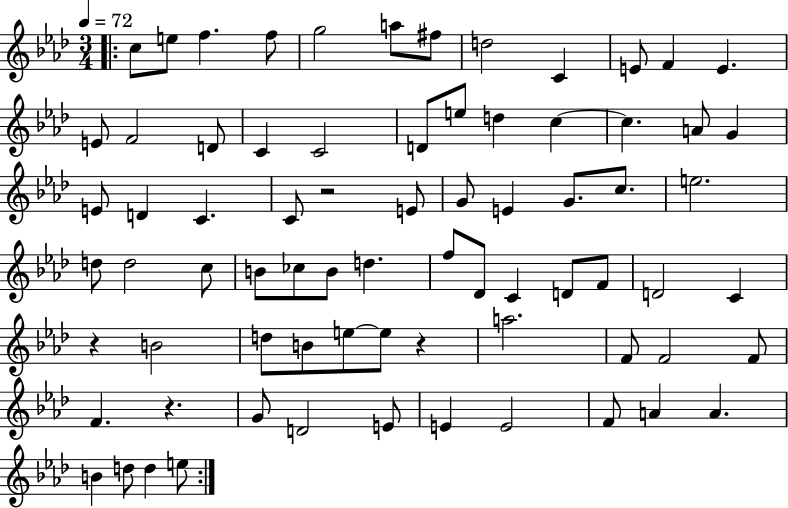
C5/e E5/e F5/q. F5/e G5/h A5/e F#5/e D5/h C4/q E4/e F4/q E4/q. E4/e F4/h D4/e C4/q C4/h D4/e E5/e D5/q C5/q C5/q. A4/e G4/q E4/e D4/q C4/q. C4/e R/h E4/e G4/e E4/q G4/e. C5/e. E5/h. D5/e D5/h C5/e B4/e Cb5/e B4/e D5/q. F5/e Db4/e C4/q D4/e F4/e D4/h C4/q R/q B4/h D5/e B4/e E5/e E5/e R/q A5/h. F4/e F4/h F4/e F4/q. R/q. G4/e D4/h E4/e E4/q E4/h F4/e A4/q A4/q. B4/q D5/e D5/q E5/e